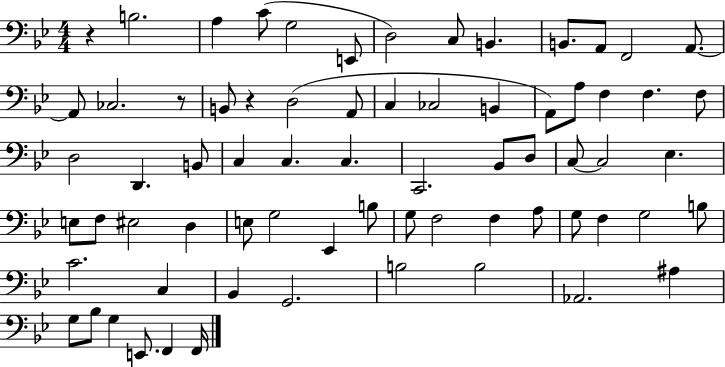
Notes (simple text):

R/q B3/h. A3/q C4/e G3/h E2/e D3/h C3/e B2/q. B2/e. A2/e F2/h A2/e. A2/e Cb3/h. R/e B2/e R/q D3/h A2/e C3/q Cb3/h B2/q A2/e A3/e F3/q F3/q. F3/e D3/h D2/q. B2/e C3/q C3/q. C3/q. C2/h. Bb2/e D3/e C3/e C3/h Eb3/q. E3/e F3/e E#3/h D3/q E3/e G3/h Eb2/q B3/e G3/e F3/h F3/q A3/e G3/e F3/q G3/h B3/e C4/h. C3/q Bb2/q G2/h. B3/h B3/h Ab2/h. A#3/q G3/e Bb3/e G3/q E2/e. F2/q F2/s